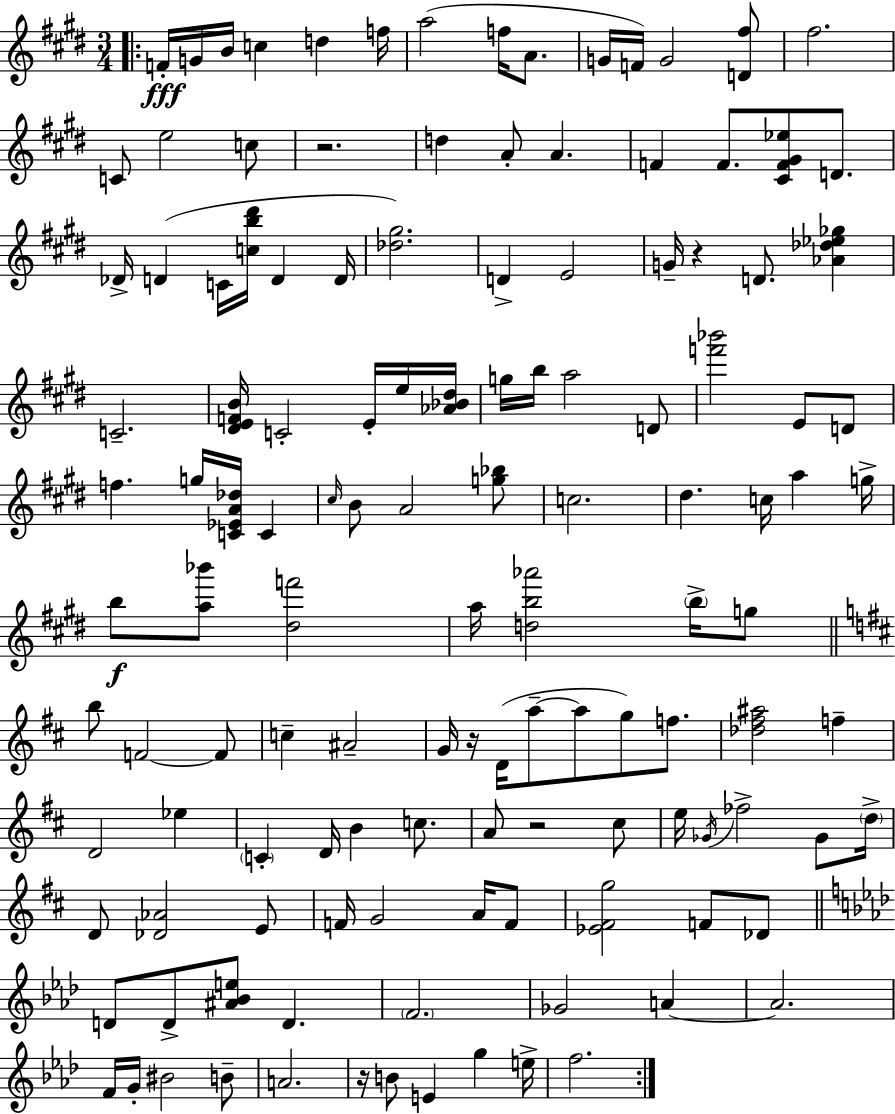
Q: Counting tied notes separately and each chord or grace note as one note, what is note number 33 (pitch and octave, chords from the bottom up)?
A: E4